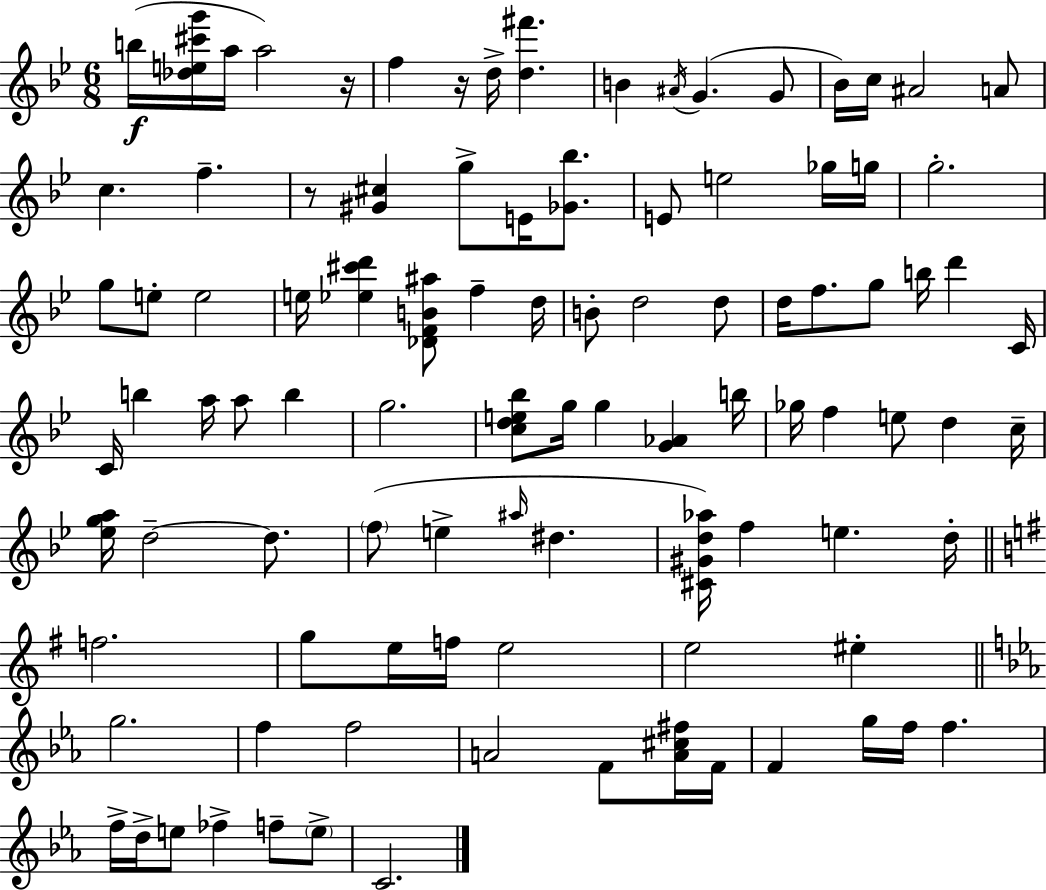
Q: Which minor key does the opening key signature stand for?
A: G minor